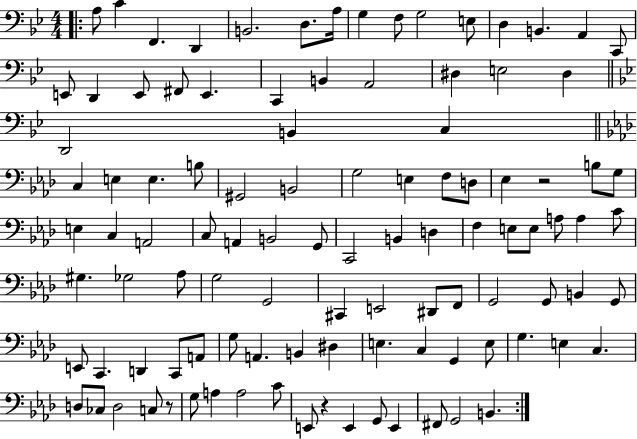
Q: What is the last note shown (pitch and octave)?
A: B2